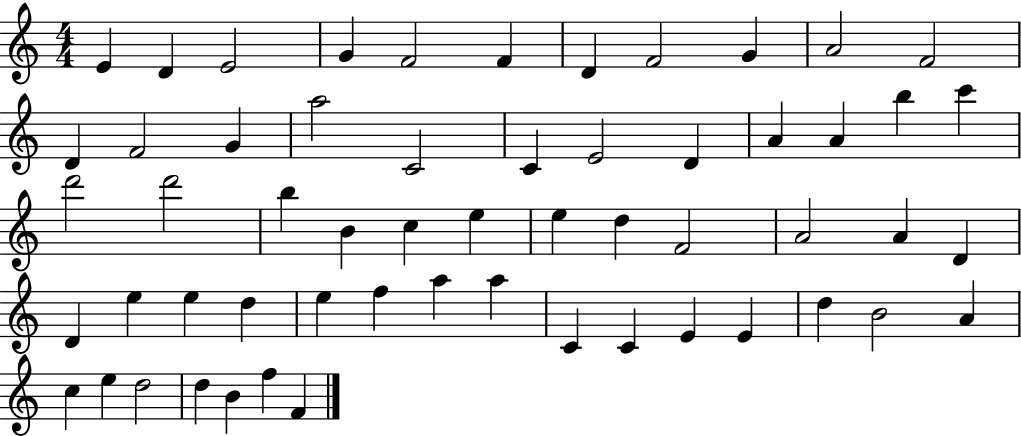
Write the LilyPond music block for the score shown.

{
  \clef treble
  \numericTimeSignature
  \time 4/4
  \key c \major
  e'4 d'4 e'2 | g'4 f'2 f'4 | d'4 f'2 g'4 | a'2 f'2 | \break d'4 f'2 g'4 | a''2 c'2 | c'4 e'2 d'4 | a'4 a'4 b''4 c'''4 | \break d'''2 d'''2 | b''4 b'4 c''4 e''4 | e''4 d''4 f'2 | a'2 a'4 d'4 | \break d'4 e''4 e''4 d''4 | e''4 f''4 a''4 a''4 | c'4 c'4 e'4 e'4 | d''4 b'2 a'4 | \break c''4 e''4 d''2 | d''4 b'4 f''4 f'4 | \bar "|."
}